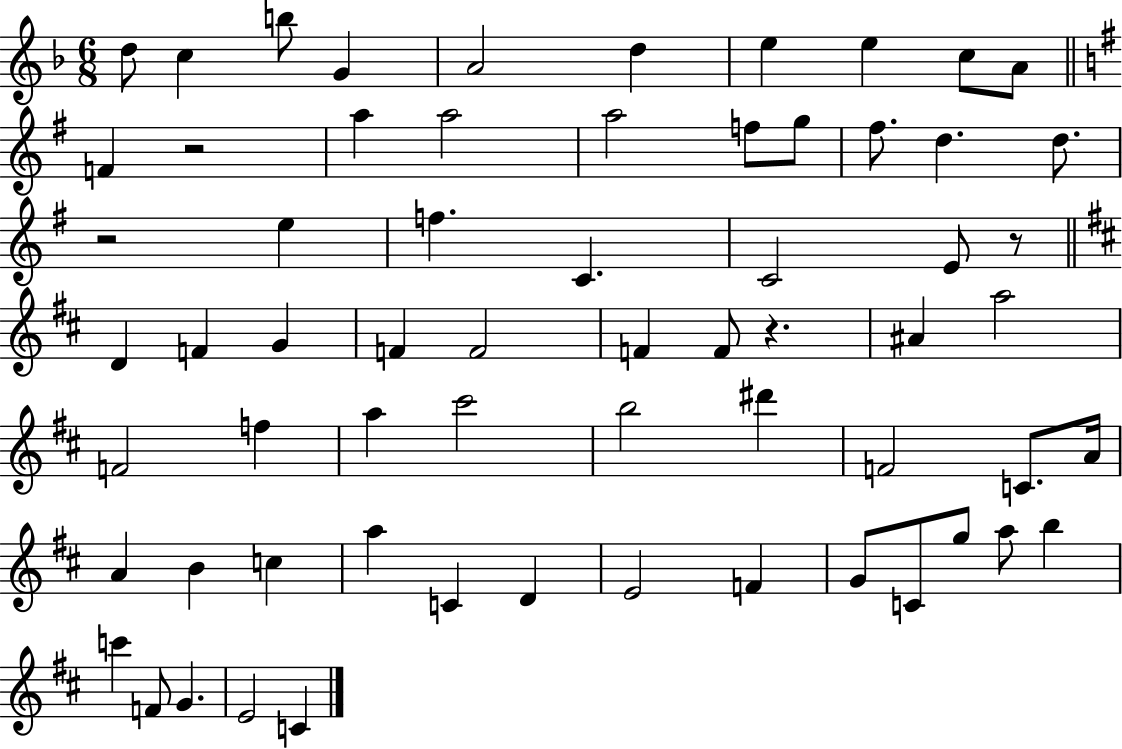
D5/e C5/q B5/e G4/q A4/h D5/q E5/q E5/q C5/e A4/e F4/q R/h A5/q A5/h A5/h F5/e G5/e F#5/e. D5/q. D5/e. R/h E5/q F5/q. C4/q. C4/h E4/e R/e D4/q F4/q G4/q F4/q F4/h F4/q F4/e R/q. A#4/q A5/h F4/h F5/q A5/q C#6/h B5/h D#6/q F4/h C4/e. A4/s A4/q B4/q C5/q A5/q C4/q D4/q E4/h F4/q G4/e C4/e G5/e A5/e B5/q C6/q F4/e G4/q. E4/h C4/q